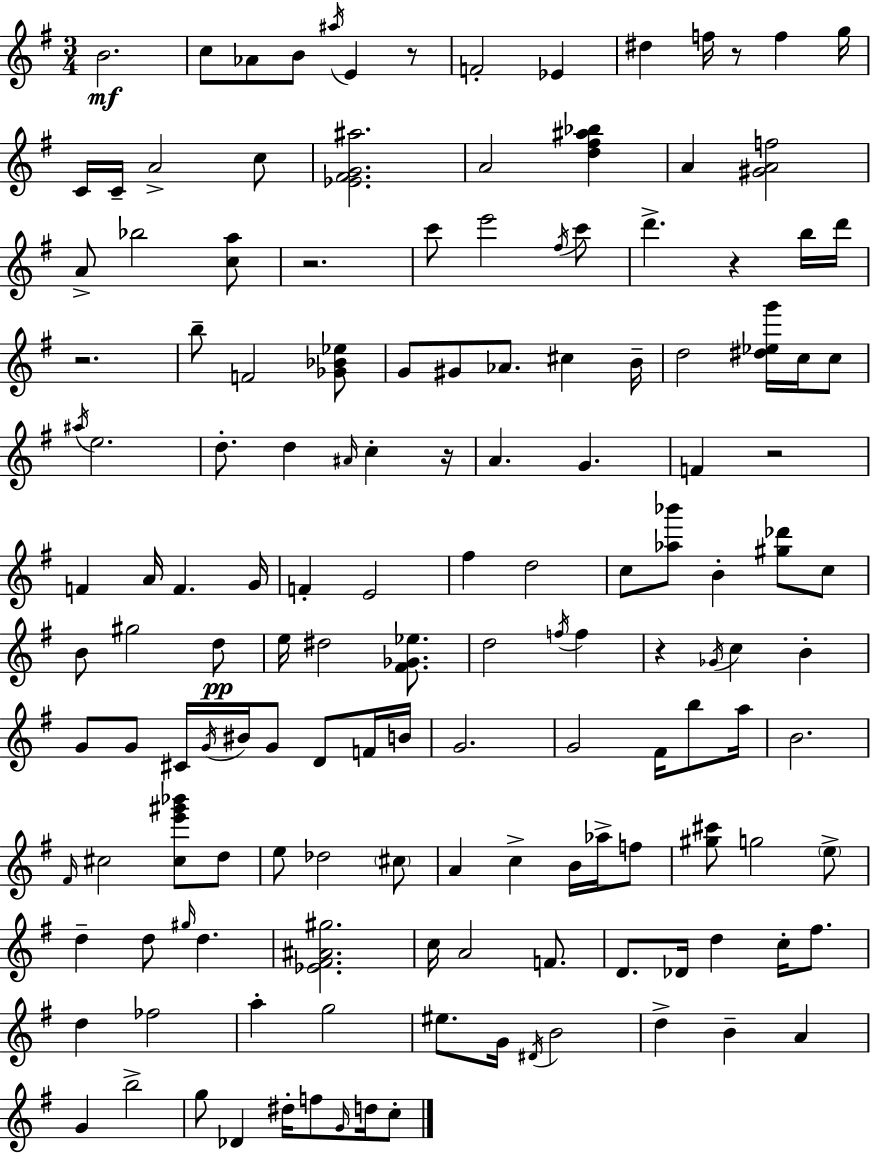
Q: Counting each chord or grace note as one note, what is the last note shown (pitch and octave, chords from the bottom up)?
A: C5